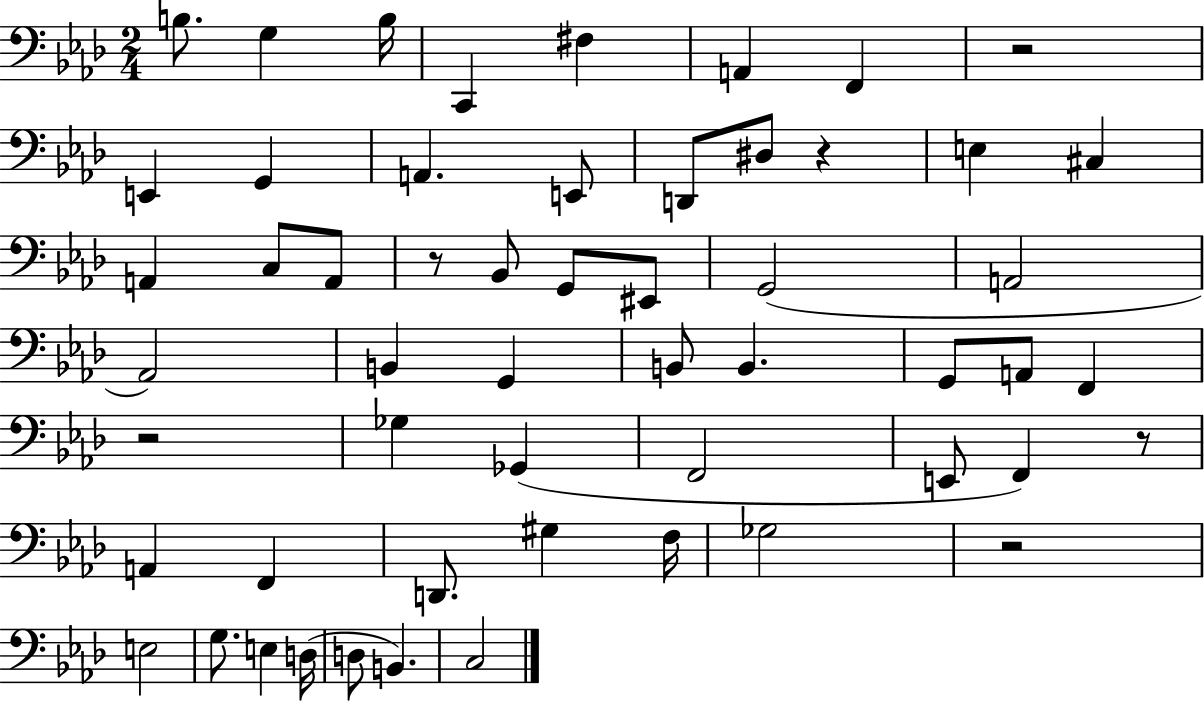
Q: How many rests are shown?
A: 6